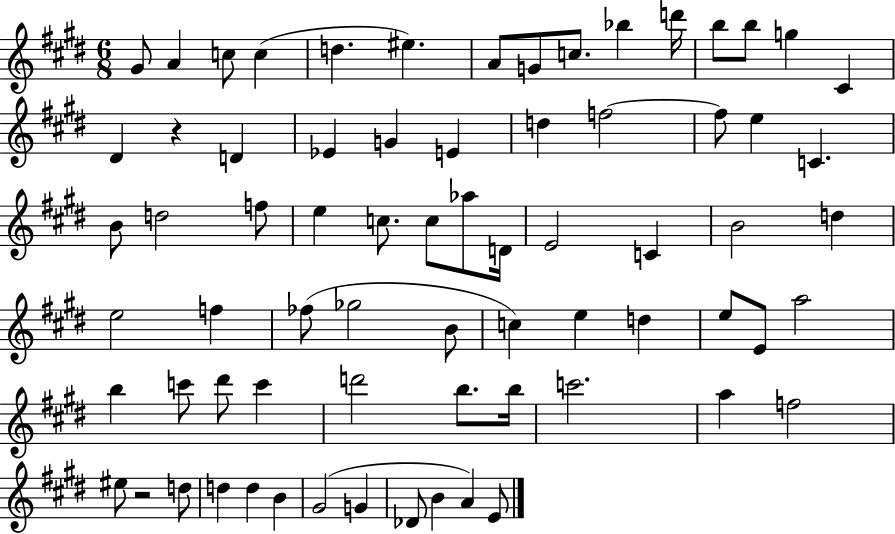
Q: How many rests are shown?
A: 2